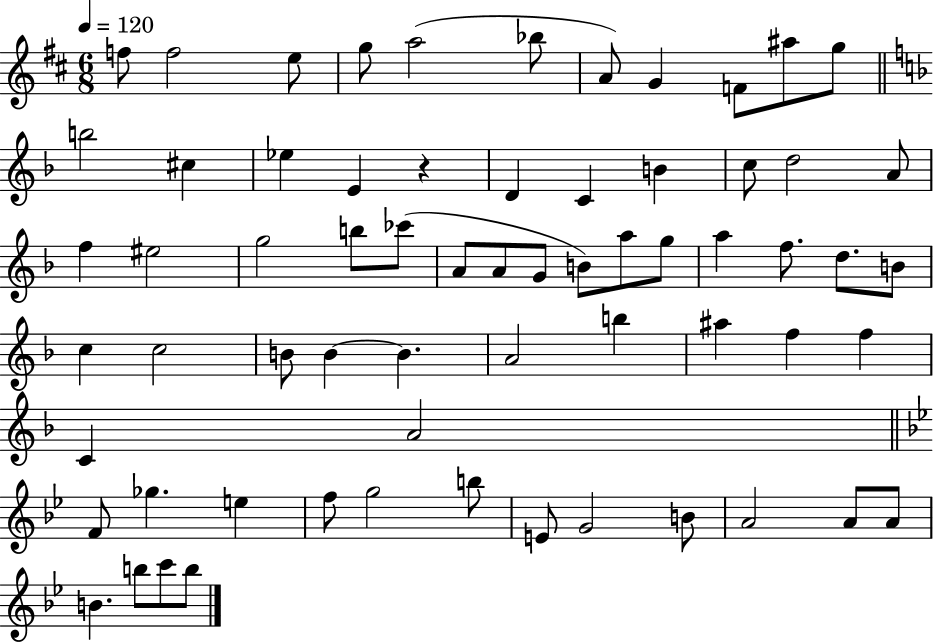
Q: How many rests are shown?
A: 1